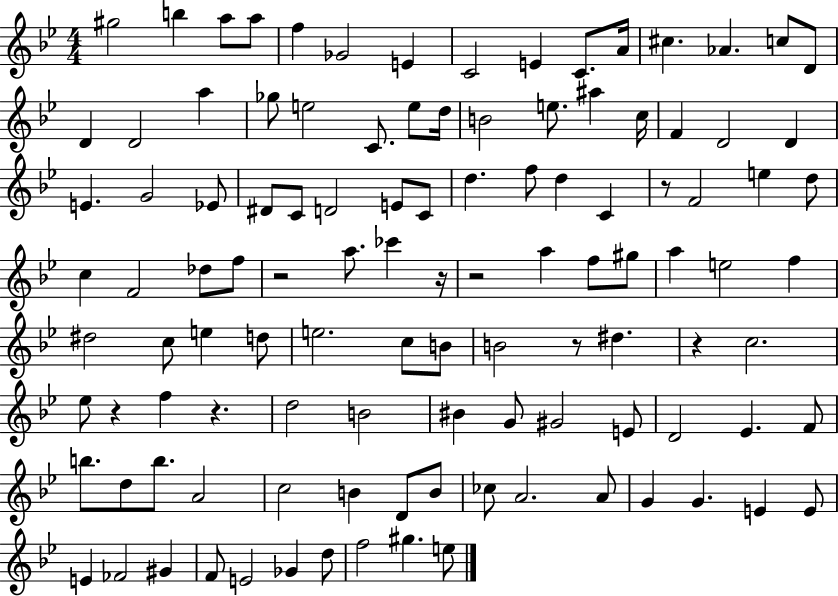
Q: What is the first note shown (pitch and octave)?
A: G#5